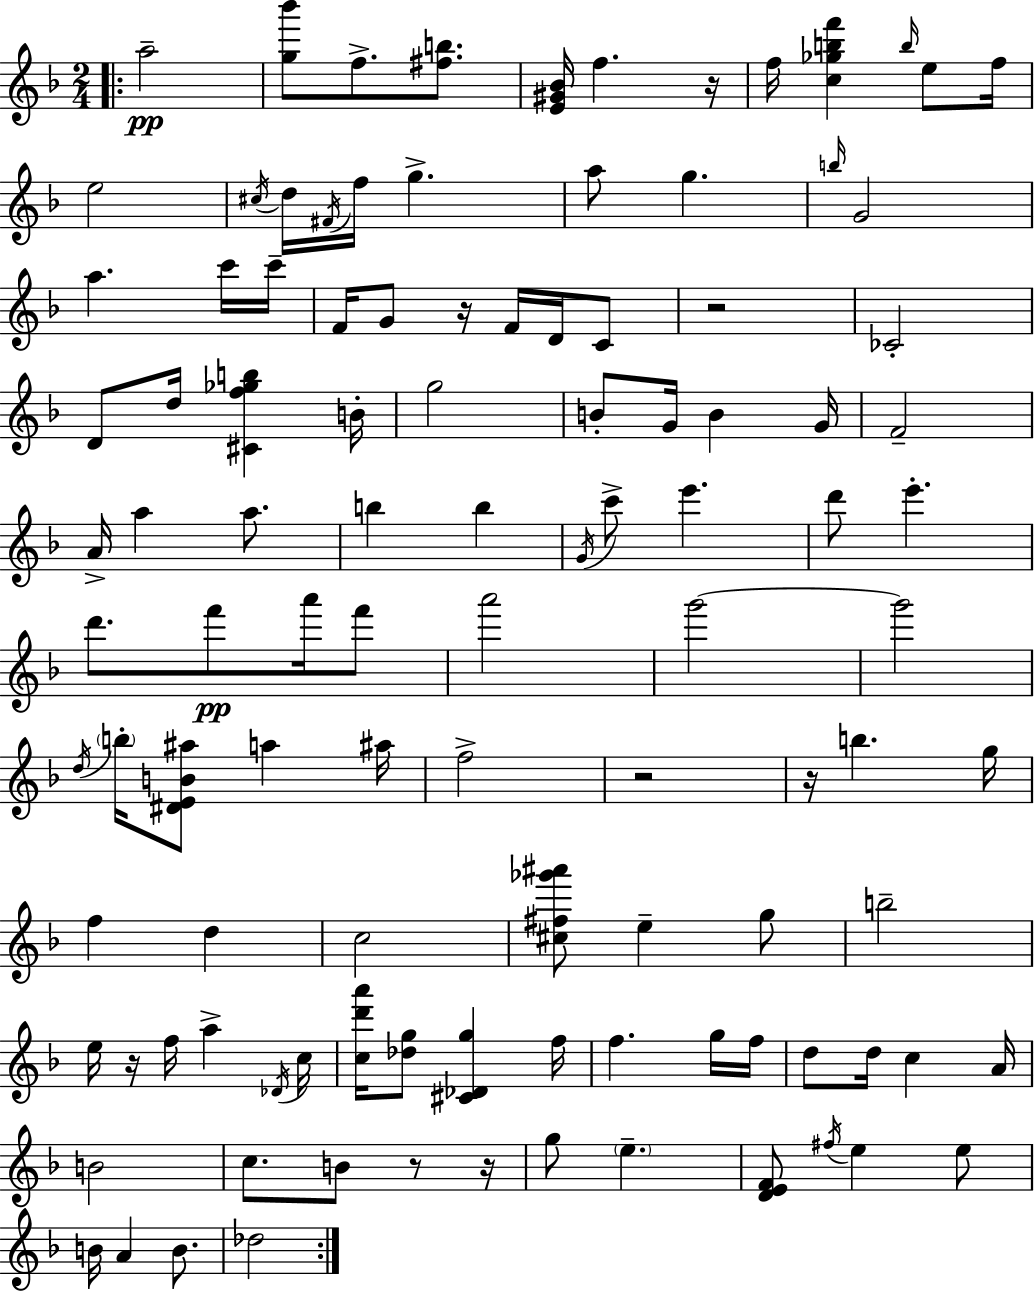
{
  \clef treble
  \numericTimeSignature
  \time 2/4
  \key d \minor
  \repeat volta 2 { \bar ".|:" a''2--\pp | <g'' bes'''>8 f''8.-> <fis'' b''>8. | <e' gis' bes'>16 f''4. r16 | f''16 <c'' ges'' b'' f'''>4 \grace { b''16 } e''8 f''16 | \break e''2 | \acciaccatura { cis''16 } d''16 \acciaccatura { fis'16 } f''16 g''4.-> | a''8 g''4. | \grace { b''16 } g'2 | \break a''4. c'''16 c'''16-- | f'16 g'8 r16 f'16 d'16 c'8 | r2 | ces'2-. | \break d'8 d''16 <cis' f'' ges'' b''>4 b'16-. | g''2 | b'8-. g'16 b'4 g'16 | f'2-- | \break a'16-> a''4 a''8. | b''4 b''4 | \acciaccatura { g'16 } c'''8-> e'''4. | d'''8 e'''4.-. | \break d'''8. f'''8\pp a'''16 f'''8 | a'''2 | g'''2~ | g'''2 | \break \acciaccatura { d''16 } \parenthesize b''16-. <dis' e' b' ais''>8 a''4 ais''16 | f''2-> | r2 | r16 b''4. g''16 | \break f''4 d''4 | c''2 | <cis'' fis'' ges''' ais'''>8 e''4-- g''8 | b''2-- | \break e''16 r16 f''16 a''4-> \acciaccatura { des'16 } c''16 | <c'' d''' a'''>16 <des'' g''>8 <cis' des' g''>4 f''16 | f''4. g''16 f''16 | d''8 d''16 c''4 a'16 | \break b'2 | c''8. b'8 r8 r16 | g''8 \parenthesize e''4.-- | <d' e' f'>8 \acciaccatura { fis''16 } e''4 e''8 | \break b'16 a'4 b'8. | des''2 | }
}